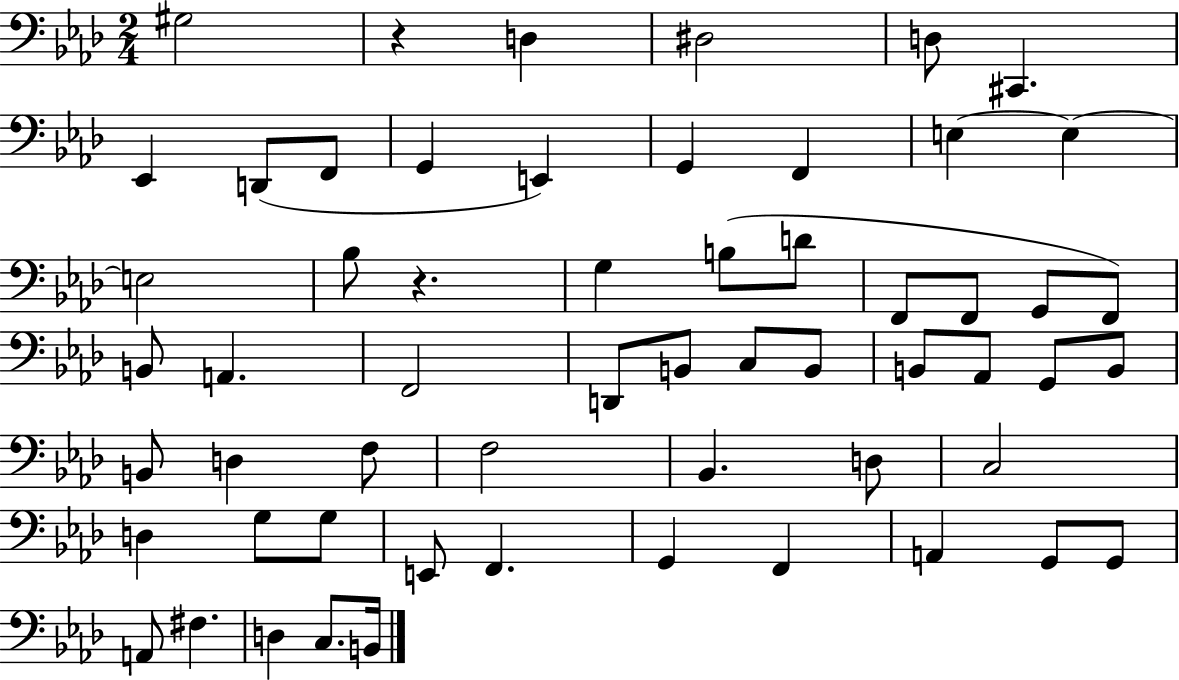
X:1
T:
M:2/4
L:1/8
K:Ab clef=bass
^G,4 | z2 =D,2 | ^D,4 | =D, ^C,,3 |
E,,2 (=D,, F,, | G,,2 =E,,2) | G,,2 F,,2 | =E,2- =E,2- |
=E,4 | B, z3 | G,2 (=B, =D | F,, F,, G,, F,,) |
=B,, =A,,3 | F,,4 | =D,, =B,, C, =B,, | =B,, A,, G,, =B,, |
=B,, =D,2 F, | F,4 | B,,3 =D, | C,4 |
=D,2 G, G, | =E,, F,,3 | G,,2 F,,2 | =A,,2 G,, G,, |
=A,, ^F,3 | =D,2 C,3/2 =B,,/2 |]